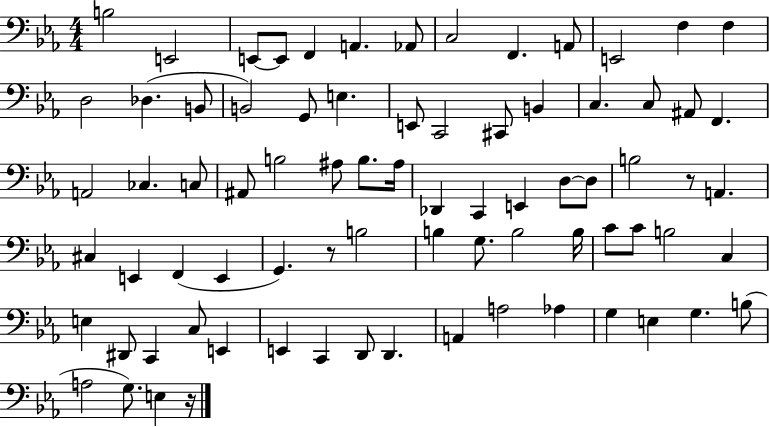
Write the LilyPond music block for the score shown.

{
  \clef bass
  \numericTimeSignature
  \time 4/4
  \key ees \major
  b2 e,2 | e,8~ e,8 f,4 a,4. aes,8 | c2 f,4. a,8 | e,2 f4 f4 | \break d2 des4.( b,8 | b,2) g,8 e4. | e,8 c,2 cis,8 b,4 | c4. c8 ais,8 f,4. | \break a,2 ces4. c8 | ais,8 b2 ais8 b8. ais16 | des,4 c,4 e,4 d8~ d8 | b2 r8 a,4. | \break cis4 e,4 f,4( e,4 | g,4.) r8 b2 | b4 g8. b2 b16 | c'8 c'8 b2 c4 | \break e4 dis,8 c,4 c8 e,4 | e,4 c,4 d,8 d,4. | a,4 a2 aes4 | g4 e4 g4. b8( | \break a2 g8.) e4 r16 | \bar "|."
}